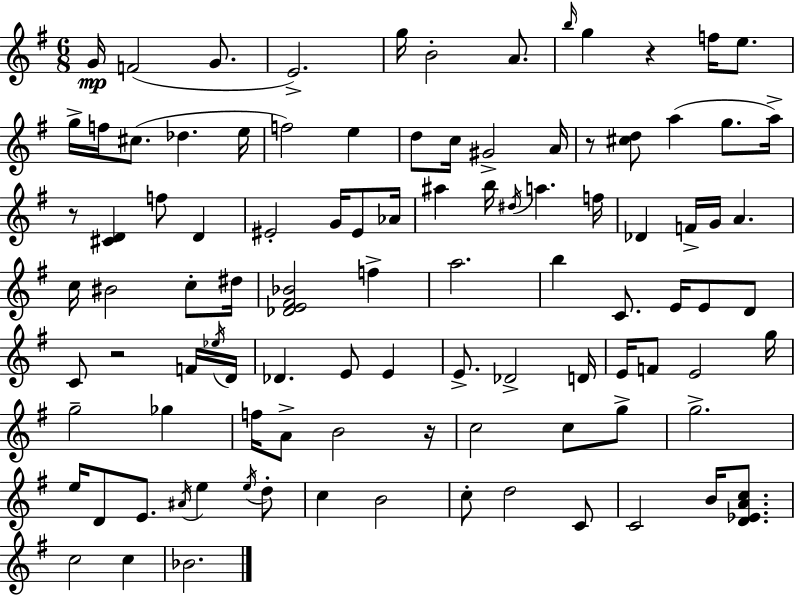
G4/s F4/h G4/e. E4/h. G5/s B4/h A4/e. {B5/s} G5/q R/q F5/s E5/e. G5/s F5/s C#5/e. Db5/q. E5/s F5/h E5/q D5/e C5/s G#4/h A4/s R/e [C#5,D5]/e A5/q G5/e. A5/s R/e [C#4,D4]/q F5/e D4/q E#4/h G4/s E#4/e Ab4/s A#5/q B5/s {D#5/s} A5/q. F5/s Db4/q F4/s G4/s A4/q. C5/s B#4/h C5/e D#5/s [Db4,E4,F#4,Bb4]/h F5/q A5/h. B5/q C4/e. E4/s E4/e D4/e C4/e R/h F4/s {Eb5/s} D4/s Db4/q. E4/e E4/q E4/e. Db4/h D4/s E4/s F4/e E4/h G5/s G5/h Gb5/q F5/s A4/e B4/h R/s C5/h C5/e G5/e G5/h. E5/s D4/e E4/e. {A#4/s} E5/q {E5/s} D5/e C5/q B4/h C5/e D5/h C4/e C4/h B4/s [D4,Eb4,A4,C5]/e. C5/h C5/q Bb4/h.